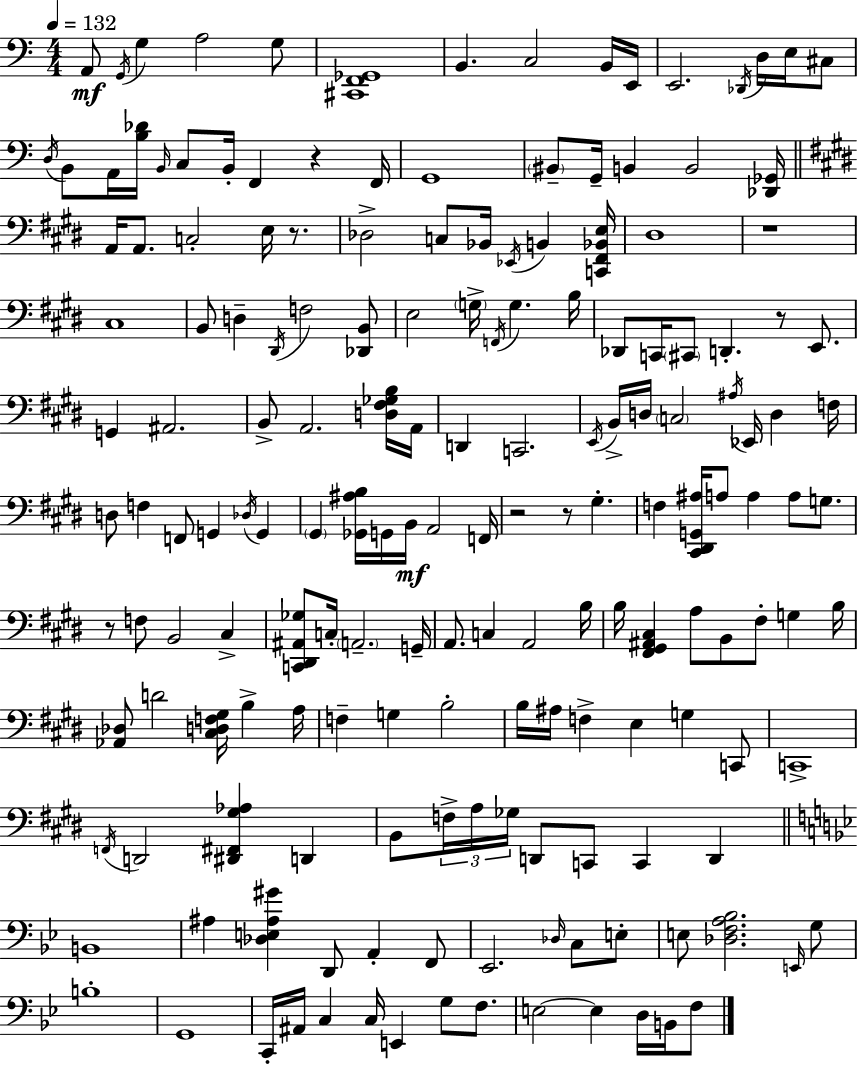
{
  \clef bass
  \numericTimeSignature
  \time 4/4
  \key a \minor
  \tempo 4 = 132
  a,8\mf \acciaccatura { g,16 } g4 a2 g8 | <cis, f, ges,>1 | b,4. c2 b,16 e,16 | e,2. \acciaccatura { des,16 } d16 e16 cis8 | \break \acciaccatura { d16 } b,8 a,16 <b des'>16 \grace { b,16 } c8 b,16-. f,4 r4 f,16 | g,1 | \parenthesize bis,8-- g,16-- b,4 b,2 <des, ges,>16 | \bar "||" \break \key e \major a,16 a,8. c2-. e16 r8. | des2-> c8 bes,16 \acciaccatura { ees,16 } b,4 <c, fis, bes, e>16 | dis1 | r1 | \break cis1 | b,8 d4-- \acciaccatura { dis,16 } f2 <des, b,>8 | e2 \parenthesize g16-> \acciaccatura { f,16 } g4. b16 | des,8 c,16 \parenthesize cis,8 d,4.-. r8 e,8. | \break g,4 ais,2. | b,8-> a,2. <d fis ges b>16 a,16 | d,4 c,2. | \acciaccatura { e,16 } b,16-> d16 \parenthesize c2 \acciaccatura { ais16 } ees,16 d4 f16 | \break d8 f4 f,8 g,4 \acciaccatura { des16 } g,4 | \parenthesize gis,4 <ges, ais b>16 g,16 b,16\mf a,2 f,16 | r2 r8 gis4.-. | f4 <cis, dis, g, ais>16 a8 a4 a8 g8. | \break r8 f8 b,2 cis4-> | <c, dis, ais, ges>8 c16-. \parenthesize a,2.-- g,16-- | a,8. c4 a,2 b16 | b16 <fis, gis, ais, cis>4 a8 b,8 fis8-. g4 b16 | \break <aes, des>8 d'2 <cis d f gis>16 b4-> a16 | f4-- g4 b2-. | b16 ais16 f4-> e4 g4 c,8 | c,1-> | \break \acciaccatura { f,16 } d,2 <dis, fis, gis aes>4 d,4 | b,8 \tuplet 3/2 { f16-> a16 ges16 } d,8 c,8 c,4 d,4 | \bar "||" \break \key bes \major b,1 | ais4 <des e ais gis'>4 d,8 a,4-. f,8 | ees,2. \grace { des16 } c8 e8-. | e8 <des f a bes>2. \grace { e,16 } g8 | \break b1-. | g,1 | c,16-. ais,16 c4 c16 e,4 g8 f8. | e2~ e4 d16 b,16 f8 | \break \bar "|."
}